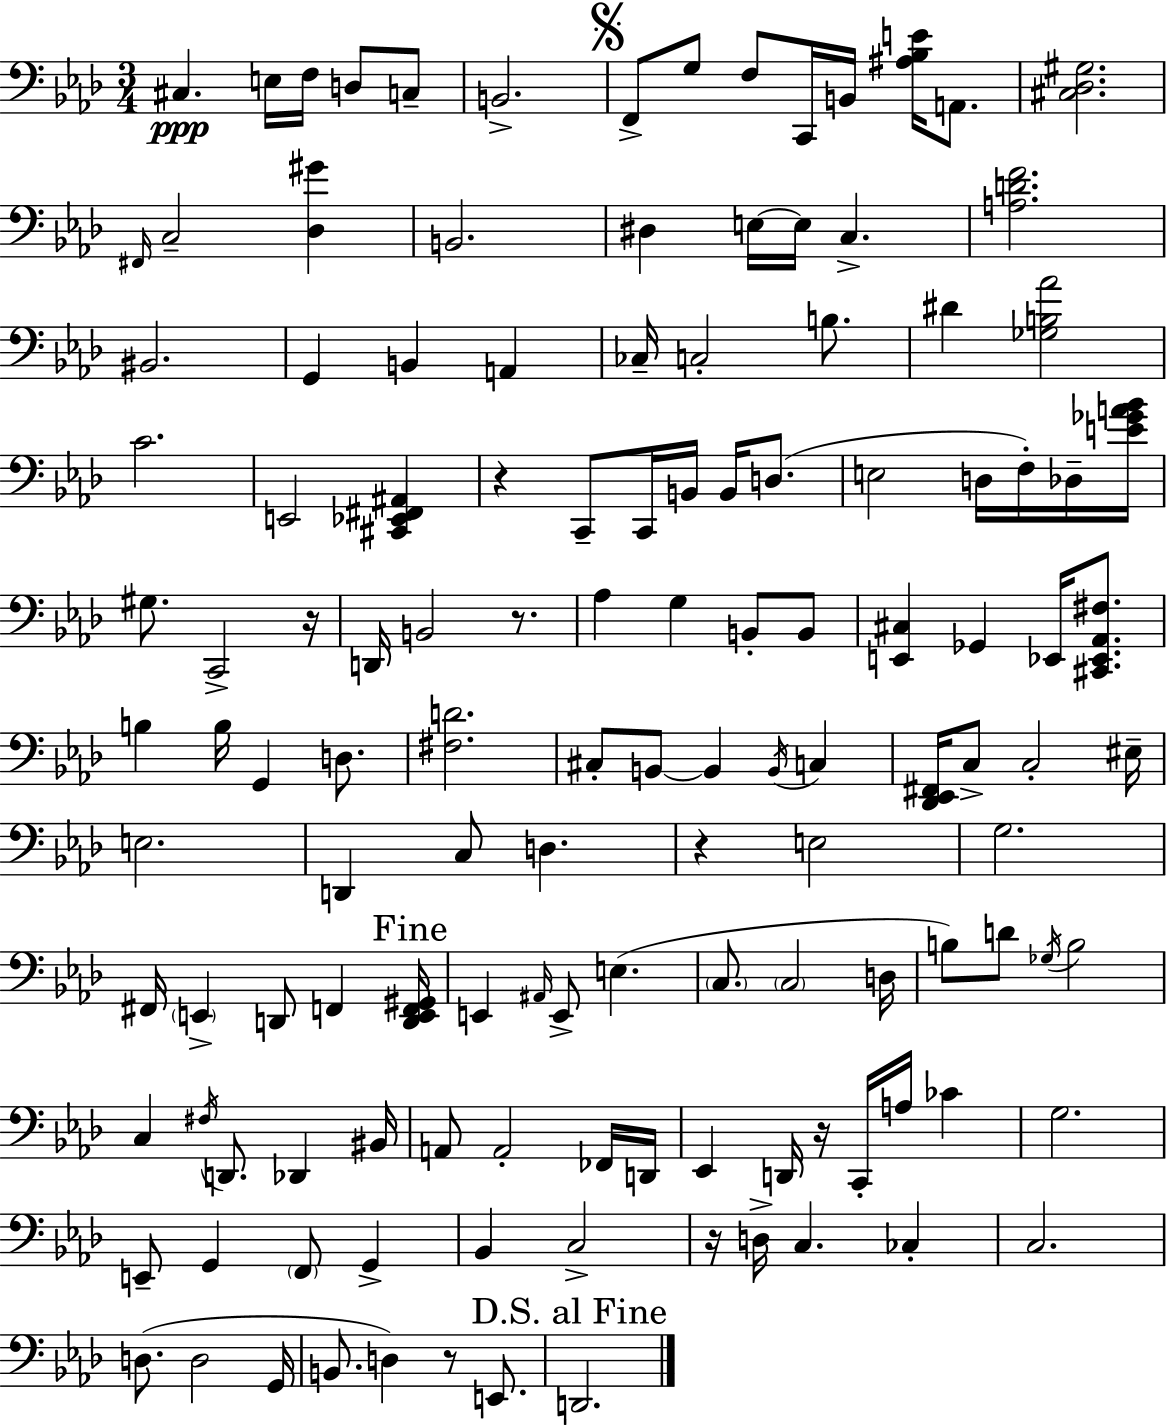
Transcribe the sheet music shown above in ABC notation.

X:1
T:
M:3/4
L:1/8
K:Fm clef=bass
!ppp!^C,3 =E,/2 F,/2 =D, !tenuto!=C, | !accent!=B,,6 !segno!| !accent!F,, G, F, C,,/2 =B,,/2 [^A,_B,=E]/2 =A,,3/2 | [^C,D,^G,]6 |
{^F,,/2} !tenuto!C,4 [D,^G]2 | =B,,6 | ^D,2 =E,/2- =E,/2 !accent!C,3 | [=A,=DF]6 |
^B,,6 | G,,2 =B,,2 =A,,2 | !tenuto!_C,/2 .=C,4 =B,3/2 | ^D2 [_G,=B,A]4 |
C6 | =E,,4 [^C,,_E,,^F,,^A,,]2 | z2 !tenuto!C,, C,,/2 =B,,/2 =B,,/2 (=D,3/2 | =E,4 =D,/2 .F,/2) !tenuto!_D,/2 [=E_G=AB]/2 |
^G,3/2 !accent!C,,4 z/2 | =D,,/2 =B,,4 z3/2 | A,2 G,2 .=B,, =B,, | [=E,,^C,]2 _G,,2 _E,,/2 [^C,,_E,,A,,^F,]3/2 |
=B,2 =B,/2 G,,2 =D,3/2 | [^F,=D]6 | .^C, =B,,- =B,,2 {/=B,,/2} =C,2 | [D,,E,,^F,,]/2 !accent!C, .C,4 !tenuto!^E,/2 |
=E,6 | =D,,2 C, =D,3 | z2 =E,4 | G,6 |
^F,,/2 !accent!=E,,2 =D,, =F,,2 [=D,,=E,,=F,,^G,,]/2 "^Fine"| =E,,2 {^A,,/2} !accent!=E,, (=E,3 | C,3/2 C,4 =D,/2 | =B,) =D {/_G,/2} =B,4 |
C,2 {/^F,/2} =D,,3/2 _D,,2 ^B,,/2 | =A,, .=A,,4 _F,,/2 =D,,/2 | E,,2 =D,,/2 z/2 .C,,/2 =A,/2 _C2 | G,6 |
!tenuto!=E,, G,,2 F,, !accent!G,,2 | B,,2 !accent!C,4 | z/2 !accent!=D,/2 C,3 ._C,2 | C,6 |
(=D,3/2 =D,4 G,,/2 | =B,,3/2 =D,2) z =E,,3/2 | =D,,6 "^D.S. al Fine"|]